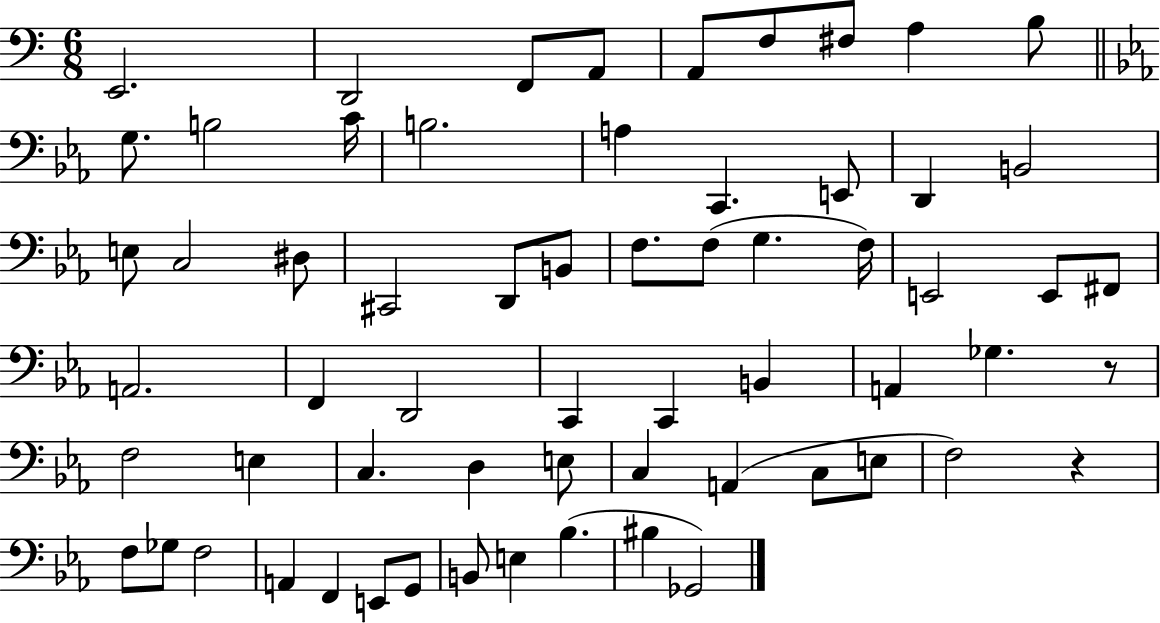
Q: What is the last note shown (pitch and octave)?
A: Gb2